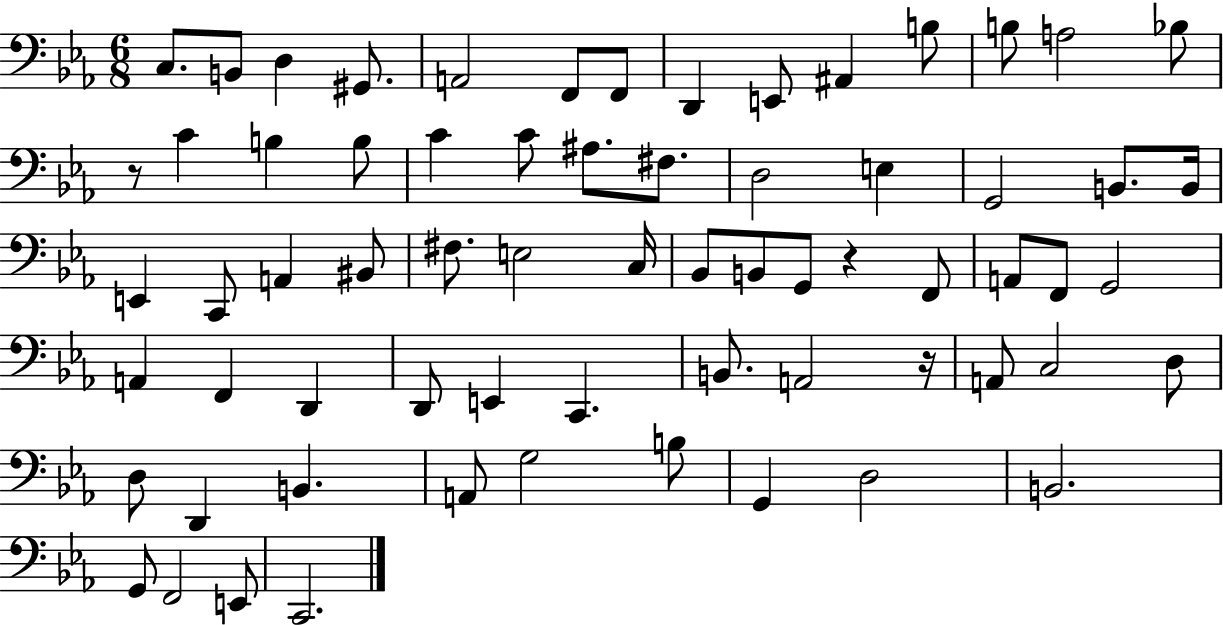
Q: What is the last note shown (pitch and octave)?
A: C2